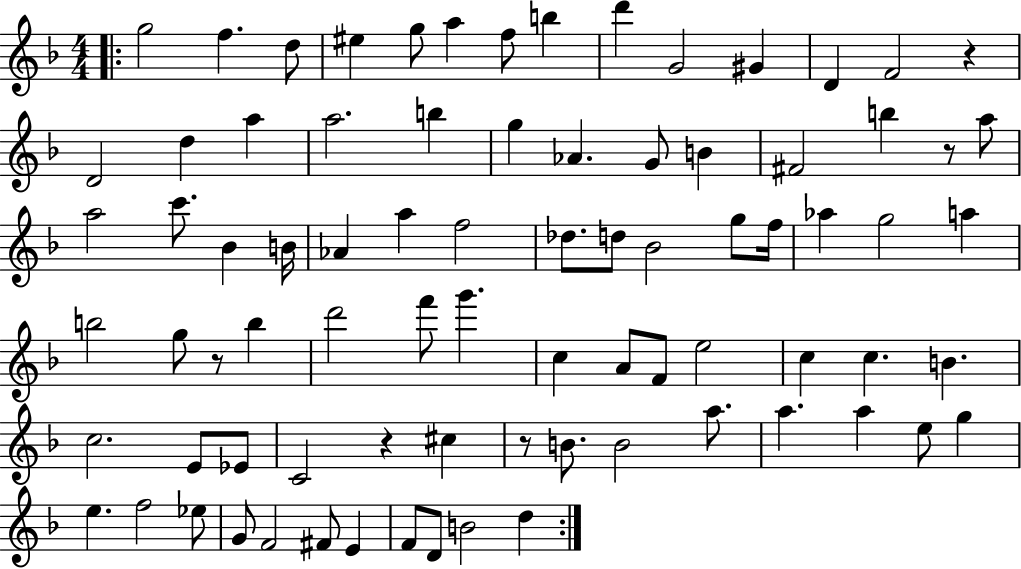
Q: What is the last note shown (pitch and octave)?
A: D5